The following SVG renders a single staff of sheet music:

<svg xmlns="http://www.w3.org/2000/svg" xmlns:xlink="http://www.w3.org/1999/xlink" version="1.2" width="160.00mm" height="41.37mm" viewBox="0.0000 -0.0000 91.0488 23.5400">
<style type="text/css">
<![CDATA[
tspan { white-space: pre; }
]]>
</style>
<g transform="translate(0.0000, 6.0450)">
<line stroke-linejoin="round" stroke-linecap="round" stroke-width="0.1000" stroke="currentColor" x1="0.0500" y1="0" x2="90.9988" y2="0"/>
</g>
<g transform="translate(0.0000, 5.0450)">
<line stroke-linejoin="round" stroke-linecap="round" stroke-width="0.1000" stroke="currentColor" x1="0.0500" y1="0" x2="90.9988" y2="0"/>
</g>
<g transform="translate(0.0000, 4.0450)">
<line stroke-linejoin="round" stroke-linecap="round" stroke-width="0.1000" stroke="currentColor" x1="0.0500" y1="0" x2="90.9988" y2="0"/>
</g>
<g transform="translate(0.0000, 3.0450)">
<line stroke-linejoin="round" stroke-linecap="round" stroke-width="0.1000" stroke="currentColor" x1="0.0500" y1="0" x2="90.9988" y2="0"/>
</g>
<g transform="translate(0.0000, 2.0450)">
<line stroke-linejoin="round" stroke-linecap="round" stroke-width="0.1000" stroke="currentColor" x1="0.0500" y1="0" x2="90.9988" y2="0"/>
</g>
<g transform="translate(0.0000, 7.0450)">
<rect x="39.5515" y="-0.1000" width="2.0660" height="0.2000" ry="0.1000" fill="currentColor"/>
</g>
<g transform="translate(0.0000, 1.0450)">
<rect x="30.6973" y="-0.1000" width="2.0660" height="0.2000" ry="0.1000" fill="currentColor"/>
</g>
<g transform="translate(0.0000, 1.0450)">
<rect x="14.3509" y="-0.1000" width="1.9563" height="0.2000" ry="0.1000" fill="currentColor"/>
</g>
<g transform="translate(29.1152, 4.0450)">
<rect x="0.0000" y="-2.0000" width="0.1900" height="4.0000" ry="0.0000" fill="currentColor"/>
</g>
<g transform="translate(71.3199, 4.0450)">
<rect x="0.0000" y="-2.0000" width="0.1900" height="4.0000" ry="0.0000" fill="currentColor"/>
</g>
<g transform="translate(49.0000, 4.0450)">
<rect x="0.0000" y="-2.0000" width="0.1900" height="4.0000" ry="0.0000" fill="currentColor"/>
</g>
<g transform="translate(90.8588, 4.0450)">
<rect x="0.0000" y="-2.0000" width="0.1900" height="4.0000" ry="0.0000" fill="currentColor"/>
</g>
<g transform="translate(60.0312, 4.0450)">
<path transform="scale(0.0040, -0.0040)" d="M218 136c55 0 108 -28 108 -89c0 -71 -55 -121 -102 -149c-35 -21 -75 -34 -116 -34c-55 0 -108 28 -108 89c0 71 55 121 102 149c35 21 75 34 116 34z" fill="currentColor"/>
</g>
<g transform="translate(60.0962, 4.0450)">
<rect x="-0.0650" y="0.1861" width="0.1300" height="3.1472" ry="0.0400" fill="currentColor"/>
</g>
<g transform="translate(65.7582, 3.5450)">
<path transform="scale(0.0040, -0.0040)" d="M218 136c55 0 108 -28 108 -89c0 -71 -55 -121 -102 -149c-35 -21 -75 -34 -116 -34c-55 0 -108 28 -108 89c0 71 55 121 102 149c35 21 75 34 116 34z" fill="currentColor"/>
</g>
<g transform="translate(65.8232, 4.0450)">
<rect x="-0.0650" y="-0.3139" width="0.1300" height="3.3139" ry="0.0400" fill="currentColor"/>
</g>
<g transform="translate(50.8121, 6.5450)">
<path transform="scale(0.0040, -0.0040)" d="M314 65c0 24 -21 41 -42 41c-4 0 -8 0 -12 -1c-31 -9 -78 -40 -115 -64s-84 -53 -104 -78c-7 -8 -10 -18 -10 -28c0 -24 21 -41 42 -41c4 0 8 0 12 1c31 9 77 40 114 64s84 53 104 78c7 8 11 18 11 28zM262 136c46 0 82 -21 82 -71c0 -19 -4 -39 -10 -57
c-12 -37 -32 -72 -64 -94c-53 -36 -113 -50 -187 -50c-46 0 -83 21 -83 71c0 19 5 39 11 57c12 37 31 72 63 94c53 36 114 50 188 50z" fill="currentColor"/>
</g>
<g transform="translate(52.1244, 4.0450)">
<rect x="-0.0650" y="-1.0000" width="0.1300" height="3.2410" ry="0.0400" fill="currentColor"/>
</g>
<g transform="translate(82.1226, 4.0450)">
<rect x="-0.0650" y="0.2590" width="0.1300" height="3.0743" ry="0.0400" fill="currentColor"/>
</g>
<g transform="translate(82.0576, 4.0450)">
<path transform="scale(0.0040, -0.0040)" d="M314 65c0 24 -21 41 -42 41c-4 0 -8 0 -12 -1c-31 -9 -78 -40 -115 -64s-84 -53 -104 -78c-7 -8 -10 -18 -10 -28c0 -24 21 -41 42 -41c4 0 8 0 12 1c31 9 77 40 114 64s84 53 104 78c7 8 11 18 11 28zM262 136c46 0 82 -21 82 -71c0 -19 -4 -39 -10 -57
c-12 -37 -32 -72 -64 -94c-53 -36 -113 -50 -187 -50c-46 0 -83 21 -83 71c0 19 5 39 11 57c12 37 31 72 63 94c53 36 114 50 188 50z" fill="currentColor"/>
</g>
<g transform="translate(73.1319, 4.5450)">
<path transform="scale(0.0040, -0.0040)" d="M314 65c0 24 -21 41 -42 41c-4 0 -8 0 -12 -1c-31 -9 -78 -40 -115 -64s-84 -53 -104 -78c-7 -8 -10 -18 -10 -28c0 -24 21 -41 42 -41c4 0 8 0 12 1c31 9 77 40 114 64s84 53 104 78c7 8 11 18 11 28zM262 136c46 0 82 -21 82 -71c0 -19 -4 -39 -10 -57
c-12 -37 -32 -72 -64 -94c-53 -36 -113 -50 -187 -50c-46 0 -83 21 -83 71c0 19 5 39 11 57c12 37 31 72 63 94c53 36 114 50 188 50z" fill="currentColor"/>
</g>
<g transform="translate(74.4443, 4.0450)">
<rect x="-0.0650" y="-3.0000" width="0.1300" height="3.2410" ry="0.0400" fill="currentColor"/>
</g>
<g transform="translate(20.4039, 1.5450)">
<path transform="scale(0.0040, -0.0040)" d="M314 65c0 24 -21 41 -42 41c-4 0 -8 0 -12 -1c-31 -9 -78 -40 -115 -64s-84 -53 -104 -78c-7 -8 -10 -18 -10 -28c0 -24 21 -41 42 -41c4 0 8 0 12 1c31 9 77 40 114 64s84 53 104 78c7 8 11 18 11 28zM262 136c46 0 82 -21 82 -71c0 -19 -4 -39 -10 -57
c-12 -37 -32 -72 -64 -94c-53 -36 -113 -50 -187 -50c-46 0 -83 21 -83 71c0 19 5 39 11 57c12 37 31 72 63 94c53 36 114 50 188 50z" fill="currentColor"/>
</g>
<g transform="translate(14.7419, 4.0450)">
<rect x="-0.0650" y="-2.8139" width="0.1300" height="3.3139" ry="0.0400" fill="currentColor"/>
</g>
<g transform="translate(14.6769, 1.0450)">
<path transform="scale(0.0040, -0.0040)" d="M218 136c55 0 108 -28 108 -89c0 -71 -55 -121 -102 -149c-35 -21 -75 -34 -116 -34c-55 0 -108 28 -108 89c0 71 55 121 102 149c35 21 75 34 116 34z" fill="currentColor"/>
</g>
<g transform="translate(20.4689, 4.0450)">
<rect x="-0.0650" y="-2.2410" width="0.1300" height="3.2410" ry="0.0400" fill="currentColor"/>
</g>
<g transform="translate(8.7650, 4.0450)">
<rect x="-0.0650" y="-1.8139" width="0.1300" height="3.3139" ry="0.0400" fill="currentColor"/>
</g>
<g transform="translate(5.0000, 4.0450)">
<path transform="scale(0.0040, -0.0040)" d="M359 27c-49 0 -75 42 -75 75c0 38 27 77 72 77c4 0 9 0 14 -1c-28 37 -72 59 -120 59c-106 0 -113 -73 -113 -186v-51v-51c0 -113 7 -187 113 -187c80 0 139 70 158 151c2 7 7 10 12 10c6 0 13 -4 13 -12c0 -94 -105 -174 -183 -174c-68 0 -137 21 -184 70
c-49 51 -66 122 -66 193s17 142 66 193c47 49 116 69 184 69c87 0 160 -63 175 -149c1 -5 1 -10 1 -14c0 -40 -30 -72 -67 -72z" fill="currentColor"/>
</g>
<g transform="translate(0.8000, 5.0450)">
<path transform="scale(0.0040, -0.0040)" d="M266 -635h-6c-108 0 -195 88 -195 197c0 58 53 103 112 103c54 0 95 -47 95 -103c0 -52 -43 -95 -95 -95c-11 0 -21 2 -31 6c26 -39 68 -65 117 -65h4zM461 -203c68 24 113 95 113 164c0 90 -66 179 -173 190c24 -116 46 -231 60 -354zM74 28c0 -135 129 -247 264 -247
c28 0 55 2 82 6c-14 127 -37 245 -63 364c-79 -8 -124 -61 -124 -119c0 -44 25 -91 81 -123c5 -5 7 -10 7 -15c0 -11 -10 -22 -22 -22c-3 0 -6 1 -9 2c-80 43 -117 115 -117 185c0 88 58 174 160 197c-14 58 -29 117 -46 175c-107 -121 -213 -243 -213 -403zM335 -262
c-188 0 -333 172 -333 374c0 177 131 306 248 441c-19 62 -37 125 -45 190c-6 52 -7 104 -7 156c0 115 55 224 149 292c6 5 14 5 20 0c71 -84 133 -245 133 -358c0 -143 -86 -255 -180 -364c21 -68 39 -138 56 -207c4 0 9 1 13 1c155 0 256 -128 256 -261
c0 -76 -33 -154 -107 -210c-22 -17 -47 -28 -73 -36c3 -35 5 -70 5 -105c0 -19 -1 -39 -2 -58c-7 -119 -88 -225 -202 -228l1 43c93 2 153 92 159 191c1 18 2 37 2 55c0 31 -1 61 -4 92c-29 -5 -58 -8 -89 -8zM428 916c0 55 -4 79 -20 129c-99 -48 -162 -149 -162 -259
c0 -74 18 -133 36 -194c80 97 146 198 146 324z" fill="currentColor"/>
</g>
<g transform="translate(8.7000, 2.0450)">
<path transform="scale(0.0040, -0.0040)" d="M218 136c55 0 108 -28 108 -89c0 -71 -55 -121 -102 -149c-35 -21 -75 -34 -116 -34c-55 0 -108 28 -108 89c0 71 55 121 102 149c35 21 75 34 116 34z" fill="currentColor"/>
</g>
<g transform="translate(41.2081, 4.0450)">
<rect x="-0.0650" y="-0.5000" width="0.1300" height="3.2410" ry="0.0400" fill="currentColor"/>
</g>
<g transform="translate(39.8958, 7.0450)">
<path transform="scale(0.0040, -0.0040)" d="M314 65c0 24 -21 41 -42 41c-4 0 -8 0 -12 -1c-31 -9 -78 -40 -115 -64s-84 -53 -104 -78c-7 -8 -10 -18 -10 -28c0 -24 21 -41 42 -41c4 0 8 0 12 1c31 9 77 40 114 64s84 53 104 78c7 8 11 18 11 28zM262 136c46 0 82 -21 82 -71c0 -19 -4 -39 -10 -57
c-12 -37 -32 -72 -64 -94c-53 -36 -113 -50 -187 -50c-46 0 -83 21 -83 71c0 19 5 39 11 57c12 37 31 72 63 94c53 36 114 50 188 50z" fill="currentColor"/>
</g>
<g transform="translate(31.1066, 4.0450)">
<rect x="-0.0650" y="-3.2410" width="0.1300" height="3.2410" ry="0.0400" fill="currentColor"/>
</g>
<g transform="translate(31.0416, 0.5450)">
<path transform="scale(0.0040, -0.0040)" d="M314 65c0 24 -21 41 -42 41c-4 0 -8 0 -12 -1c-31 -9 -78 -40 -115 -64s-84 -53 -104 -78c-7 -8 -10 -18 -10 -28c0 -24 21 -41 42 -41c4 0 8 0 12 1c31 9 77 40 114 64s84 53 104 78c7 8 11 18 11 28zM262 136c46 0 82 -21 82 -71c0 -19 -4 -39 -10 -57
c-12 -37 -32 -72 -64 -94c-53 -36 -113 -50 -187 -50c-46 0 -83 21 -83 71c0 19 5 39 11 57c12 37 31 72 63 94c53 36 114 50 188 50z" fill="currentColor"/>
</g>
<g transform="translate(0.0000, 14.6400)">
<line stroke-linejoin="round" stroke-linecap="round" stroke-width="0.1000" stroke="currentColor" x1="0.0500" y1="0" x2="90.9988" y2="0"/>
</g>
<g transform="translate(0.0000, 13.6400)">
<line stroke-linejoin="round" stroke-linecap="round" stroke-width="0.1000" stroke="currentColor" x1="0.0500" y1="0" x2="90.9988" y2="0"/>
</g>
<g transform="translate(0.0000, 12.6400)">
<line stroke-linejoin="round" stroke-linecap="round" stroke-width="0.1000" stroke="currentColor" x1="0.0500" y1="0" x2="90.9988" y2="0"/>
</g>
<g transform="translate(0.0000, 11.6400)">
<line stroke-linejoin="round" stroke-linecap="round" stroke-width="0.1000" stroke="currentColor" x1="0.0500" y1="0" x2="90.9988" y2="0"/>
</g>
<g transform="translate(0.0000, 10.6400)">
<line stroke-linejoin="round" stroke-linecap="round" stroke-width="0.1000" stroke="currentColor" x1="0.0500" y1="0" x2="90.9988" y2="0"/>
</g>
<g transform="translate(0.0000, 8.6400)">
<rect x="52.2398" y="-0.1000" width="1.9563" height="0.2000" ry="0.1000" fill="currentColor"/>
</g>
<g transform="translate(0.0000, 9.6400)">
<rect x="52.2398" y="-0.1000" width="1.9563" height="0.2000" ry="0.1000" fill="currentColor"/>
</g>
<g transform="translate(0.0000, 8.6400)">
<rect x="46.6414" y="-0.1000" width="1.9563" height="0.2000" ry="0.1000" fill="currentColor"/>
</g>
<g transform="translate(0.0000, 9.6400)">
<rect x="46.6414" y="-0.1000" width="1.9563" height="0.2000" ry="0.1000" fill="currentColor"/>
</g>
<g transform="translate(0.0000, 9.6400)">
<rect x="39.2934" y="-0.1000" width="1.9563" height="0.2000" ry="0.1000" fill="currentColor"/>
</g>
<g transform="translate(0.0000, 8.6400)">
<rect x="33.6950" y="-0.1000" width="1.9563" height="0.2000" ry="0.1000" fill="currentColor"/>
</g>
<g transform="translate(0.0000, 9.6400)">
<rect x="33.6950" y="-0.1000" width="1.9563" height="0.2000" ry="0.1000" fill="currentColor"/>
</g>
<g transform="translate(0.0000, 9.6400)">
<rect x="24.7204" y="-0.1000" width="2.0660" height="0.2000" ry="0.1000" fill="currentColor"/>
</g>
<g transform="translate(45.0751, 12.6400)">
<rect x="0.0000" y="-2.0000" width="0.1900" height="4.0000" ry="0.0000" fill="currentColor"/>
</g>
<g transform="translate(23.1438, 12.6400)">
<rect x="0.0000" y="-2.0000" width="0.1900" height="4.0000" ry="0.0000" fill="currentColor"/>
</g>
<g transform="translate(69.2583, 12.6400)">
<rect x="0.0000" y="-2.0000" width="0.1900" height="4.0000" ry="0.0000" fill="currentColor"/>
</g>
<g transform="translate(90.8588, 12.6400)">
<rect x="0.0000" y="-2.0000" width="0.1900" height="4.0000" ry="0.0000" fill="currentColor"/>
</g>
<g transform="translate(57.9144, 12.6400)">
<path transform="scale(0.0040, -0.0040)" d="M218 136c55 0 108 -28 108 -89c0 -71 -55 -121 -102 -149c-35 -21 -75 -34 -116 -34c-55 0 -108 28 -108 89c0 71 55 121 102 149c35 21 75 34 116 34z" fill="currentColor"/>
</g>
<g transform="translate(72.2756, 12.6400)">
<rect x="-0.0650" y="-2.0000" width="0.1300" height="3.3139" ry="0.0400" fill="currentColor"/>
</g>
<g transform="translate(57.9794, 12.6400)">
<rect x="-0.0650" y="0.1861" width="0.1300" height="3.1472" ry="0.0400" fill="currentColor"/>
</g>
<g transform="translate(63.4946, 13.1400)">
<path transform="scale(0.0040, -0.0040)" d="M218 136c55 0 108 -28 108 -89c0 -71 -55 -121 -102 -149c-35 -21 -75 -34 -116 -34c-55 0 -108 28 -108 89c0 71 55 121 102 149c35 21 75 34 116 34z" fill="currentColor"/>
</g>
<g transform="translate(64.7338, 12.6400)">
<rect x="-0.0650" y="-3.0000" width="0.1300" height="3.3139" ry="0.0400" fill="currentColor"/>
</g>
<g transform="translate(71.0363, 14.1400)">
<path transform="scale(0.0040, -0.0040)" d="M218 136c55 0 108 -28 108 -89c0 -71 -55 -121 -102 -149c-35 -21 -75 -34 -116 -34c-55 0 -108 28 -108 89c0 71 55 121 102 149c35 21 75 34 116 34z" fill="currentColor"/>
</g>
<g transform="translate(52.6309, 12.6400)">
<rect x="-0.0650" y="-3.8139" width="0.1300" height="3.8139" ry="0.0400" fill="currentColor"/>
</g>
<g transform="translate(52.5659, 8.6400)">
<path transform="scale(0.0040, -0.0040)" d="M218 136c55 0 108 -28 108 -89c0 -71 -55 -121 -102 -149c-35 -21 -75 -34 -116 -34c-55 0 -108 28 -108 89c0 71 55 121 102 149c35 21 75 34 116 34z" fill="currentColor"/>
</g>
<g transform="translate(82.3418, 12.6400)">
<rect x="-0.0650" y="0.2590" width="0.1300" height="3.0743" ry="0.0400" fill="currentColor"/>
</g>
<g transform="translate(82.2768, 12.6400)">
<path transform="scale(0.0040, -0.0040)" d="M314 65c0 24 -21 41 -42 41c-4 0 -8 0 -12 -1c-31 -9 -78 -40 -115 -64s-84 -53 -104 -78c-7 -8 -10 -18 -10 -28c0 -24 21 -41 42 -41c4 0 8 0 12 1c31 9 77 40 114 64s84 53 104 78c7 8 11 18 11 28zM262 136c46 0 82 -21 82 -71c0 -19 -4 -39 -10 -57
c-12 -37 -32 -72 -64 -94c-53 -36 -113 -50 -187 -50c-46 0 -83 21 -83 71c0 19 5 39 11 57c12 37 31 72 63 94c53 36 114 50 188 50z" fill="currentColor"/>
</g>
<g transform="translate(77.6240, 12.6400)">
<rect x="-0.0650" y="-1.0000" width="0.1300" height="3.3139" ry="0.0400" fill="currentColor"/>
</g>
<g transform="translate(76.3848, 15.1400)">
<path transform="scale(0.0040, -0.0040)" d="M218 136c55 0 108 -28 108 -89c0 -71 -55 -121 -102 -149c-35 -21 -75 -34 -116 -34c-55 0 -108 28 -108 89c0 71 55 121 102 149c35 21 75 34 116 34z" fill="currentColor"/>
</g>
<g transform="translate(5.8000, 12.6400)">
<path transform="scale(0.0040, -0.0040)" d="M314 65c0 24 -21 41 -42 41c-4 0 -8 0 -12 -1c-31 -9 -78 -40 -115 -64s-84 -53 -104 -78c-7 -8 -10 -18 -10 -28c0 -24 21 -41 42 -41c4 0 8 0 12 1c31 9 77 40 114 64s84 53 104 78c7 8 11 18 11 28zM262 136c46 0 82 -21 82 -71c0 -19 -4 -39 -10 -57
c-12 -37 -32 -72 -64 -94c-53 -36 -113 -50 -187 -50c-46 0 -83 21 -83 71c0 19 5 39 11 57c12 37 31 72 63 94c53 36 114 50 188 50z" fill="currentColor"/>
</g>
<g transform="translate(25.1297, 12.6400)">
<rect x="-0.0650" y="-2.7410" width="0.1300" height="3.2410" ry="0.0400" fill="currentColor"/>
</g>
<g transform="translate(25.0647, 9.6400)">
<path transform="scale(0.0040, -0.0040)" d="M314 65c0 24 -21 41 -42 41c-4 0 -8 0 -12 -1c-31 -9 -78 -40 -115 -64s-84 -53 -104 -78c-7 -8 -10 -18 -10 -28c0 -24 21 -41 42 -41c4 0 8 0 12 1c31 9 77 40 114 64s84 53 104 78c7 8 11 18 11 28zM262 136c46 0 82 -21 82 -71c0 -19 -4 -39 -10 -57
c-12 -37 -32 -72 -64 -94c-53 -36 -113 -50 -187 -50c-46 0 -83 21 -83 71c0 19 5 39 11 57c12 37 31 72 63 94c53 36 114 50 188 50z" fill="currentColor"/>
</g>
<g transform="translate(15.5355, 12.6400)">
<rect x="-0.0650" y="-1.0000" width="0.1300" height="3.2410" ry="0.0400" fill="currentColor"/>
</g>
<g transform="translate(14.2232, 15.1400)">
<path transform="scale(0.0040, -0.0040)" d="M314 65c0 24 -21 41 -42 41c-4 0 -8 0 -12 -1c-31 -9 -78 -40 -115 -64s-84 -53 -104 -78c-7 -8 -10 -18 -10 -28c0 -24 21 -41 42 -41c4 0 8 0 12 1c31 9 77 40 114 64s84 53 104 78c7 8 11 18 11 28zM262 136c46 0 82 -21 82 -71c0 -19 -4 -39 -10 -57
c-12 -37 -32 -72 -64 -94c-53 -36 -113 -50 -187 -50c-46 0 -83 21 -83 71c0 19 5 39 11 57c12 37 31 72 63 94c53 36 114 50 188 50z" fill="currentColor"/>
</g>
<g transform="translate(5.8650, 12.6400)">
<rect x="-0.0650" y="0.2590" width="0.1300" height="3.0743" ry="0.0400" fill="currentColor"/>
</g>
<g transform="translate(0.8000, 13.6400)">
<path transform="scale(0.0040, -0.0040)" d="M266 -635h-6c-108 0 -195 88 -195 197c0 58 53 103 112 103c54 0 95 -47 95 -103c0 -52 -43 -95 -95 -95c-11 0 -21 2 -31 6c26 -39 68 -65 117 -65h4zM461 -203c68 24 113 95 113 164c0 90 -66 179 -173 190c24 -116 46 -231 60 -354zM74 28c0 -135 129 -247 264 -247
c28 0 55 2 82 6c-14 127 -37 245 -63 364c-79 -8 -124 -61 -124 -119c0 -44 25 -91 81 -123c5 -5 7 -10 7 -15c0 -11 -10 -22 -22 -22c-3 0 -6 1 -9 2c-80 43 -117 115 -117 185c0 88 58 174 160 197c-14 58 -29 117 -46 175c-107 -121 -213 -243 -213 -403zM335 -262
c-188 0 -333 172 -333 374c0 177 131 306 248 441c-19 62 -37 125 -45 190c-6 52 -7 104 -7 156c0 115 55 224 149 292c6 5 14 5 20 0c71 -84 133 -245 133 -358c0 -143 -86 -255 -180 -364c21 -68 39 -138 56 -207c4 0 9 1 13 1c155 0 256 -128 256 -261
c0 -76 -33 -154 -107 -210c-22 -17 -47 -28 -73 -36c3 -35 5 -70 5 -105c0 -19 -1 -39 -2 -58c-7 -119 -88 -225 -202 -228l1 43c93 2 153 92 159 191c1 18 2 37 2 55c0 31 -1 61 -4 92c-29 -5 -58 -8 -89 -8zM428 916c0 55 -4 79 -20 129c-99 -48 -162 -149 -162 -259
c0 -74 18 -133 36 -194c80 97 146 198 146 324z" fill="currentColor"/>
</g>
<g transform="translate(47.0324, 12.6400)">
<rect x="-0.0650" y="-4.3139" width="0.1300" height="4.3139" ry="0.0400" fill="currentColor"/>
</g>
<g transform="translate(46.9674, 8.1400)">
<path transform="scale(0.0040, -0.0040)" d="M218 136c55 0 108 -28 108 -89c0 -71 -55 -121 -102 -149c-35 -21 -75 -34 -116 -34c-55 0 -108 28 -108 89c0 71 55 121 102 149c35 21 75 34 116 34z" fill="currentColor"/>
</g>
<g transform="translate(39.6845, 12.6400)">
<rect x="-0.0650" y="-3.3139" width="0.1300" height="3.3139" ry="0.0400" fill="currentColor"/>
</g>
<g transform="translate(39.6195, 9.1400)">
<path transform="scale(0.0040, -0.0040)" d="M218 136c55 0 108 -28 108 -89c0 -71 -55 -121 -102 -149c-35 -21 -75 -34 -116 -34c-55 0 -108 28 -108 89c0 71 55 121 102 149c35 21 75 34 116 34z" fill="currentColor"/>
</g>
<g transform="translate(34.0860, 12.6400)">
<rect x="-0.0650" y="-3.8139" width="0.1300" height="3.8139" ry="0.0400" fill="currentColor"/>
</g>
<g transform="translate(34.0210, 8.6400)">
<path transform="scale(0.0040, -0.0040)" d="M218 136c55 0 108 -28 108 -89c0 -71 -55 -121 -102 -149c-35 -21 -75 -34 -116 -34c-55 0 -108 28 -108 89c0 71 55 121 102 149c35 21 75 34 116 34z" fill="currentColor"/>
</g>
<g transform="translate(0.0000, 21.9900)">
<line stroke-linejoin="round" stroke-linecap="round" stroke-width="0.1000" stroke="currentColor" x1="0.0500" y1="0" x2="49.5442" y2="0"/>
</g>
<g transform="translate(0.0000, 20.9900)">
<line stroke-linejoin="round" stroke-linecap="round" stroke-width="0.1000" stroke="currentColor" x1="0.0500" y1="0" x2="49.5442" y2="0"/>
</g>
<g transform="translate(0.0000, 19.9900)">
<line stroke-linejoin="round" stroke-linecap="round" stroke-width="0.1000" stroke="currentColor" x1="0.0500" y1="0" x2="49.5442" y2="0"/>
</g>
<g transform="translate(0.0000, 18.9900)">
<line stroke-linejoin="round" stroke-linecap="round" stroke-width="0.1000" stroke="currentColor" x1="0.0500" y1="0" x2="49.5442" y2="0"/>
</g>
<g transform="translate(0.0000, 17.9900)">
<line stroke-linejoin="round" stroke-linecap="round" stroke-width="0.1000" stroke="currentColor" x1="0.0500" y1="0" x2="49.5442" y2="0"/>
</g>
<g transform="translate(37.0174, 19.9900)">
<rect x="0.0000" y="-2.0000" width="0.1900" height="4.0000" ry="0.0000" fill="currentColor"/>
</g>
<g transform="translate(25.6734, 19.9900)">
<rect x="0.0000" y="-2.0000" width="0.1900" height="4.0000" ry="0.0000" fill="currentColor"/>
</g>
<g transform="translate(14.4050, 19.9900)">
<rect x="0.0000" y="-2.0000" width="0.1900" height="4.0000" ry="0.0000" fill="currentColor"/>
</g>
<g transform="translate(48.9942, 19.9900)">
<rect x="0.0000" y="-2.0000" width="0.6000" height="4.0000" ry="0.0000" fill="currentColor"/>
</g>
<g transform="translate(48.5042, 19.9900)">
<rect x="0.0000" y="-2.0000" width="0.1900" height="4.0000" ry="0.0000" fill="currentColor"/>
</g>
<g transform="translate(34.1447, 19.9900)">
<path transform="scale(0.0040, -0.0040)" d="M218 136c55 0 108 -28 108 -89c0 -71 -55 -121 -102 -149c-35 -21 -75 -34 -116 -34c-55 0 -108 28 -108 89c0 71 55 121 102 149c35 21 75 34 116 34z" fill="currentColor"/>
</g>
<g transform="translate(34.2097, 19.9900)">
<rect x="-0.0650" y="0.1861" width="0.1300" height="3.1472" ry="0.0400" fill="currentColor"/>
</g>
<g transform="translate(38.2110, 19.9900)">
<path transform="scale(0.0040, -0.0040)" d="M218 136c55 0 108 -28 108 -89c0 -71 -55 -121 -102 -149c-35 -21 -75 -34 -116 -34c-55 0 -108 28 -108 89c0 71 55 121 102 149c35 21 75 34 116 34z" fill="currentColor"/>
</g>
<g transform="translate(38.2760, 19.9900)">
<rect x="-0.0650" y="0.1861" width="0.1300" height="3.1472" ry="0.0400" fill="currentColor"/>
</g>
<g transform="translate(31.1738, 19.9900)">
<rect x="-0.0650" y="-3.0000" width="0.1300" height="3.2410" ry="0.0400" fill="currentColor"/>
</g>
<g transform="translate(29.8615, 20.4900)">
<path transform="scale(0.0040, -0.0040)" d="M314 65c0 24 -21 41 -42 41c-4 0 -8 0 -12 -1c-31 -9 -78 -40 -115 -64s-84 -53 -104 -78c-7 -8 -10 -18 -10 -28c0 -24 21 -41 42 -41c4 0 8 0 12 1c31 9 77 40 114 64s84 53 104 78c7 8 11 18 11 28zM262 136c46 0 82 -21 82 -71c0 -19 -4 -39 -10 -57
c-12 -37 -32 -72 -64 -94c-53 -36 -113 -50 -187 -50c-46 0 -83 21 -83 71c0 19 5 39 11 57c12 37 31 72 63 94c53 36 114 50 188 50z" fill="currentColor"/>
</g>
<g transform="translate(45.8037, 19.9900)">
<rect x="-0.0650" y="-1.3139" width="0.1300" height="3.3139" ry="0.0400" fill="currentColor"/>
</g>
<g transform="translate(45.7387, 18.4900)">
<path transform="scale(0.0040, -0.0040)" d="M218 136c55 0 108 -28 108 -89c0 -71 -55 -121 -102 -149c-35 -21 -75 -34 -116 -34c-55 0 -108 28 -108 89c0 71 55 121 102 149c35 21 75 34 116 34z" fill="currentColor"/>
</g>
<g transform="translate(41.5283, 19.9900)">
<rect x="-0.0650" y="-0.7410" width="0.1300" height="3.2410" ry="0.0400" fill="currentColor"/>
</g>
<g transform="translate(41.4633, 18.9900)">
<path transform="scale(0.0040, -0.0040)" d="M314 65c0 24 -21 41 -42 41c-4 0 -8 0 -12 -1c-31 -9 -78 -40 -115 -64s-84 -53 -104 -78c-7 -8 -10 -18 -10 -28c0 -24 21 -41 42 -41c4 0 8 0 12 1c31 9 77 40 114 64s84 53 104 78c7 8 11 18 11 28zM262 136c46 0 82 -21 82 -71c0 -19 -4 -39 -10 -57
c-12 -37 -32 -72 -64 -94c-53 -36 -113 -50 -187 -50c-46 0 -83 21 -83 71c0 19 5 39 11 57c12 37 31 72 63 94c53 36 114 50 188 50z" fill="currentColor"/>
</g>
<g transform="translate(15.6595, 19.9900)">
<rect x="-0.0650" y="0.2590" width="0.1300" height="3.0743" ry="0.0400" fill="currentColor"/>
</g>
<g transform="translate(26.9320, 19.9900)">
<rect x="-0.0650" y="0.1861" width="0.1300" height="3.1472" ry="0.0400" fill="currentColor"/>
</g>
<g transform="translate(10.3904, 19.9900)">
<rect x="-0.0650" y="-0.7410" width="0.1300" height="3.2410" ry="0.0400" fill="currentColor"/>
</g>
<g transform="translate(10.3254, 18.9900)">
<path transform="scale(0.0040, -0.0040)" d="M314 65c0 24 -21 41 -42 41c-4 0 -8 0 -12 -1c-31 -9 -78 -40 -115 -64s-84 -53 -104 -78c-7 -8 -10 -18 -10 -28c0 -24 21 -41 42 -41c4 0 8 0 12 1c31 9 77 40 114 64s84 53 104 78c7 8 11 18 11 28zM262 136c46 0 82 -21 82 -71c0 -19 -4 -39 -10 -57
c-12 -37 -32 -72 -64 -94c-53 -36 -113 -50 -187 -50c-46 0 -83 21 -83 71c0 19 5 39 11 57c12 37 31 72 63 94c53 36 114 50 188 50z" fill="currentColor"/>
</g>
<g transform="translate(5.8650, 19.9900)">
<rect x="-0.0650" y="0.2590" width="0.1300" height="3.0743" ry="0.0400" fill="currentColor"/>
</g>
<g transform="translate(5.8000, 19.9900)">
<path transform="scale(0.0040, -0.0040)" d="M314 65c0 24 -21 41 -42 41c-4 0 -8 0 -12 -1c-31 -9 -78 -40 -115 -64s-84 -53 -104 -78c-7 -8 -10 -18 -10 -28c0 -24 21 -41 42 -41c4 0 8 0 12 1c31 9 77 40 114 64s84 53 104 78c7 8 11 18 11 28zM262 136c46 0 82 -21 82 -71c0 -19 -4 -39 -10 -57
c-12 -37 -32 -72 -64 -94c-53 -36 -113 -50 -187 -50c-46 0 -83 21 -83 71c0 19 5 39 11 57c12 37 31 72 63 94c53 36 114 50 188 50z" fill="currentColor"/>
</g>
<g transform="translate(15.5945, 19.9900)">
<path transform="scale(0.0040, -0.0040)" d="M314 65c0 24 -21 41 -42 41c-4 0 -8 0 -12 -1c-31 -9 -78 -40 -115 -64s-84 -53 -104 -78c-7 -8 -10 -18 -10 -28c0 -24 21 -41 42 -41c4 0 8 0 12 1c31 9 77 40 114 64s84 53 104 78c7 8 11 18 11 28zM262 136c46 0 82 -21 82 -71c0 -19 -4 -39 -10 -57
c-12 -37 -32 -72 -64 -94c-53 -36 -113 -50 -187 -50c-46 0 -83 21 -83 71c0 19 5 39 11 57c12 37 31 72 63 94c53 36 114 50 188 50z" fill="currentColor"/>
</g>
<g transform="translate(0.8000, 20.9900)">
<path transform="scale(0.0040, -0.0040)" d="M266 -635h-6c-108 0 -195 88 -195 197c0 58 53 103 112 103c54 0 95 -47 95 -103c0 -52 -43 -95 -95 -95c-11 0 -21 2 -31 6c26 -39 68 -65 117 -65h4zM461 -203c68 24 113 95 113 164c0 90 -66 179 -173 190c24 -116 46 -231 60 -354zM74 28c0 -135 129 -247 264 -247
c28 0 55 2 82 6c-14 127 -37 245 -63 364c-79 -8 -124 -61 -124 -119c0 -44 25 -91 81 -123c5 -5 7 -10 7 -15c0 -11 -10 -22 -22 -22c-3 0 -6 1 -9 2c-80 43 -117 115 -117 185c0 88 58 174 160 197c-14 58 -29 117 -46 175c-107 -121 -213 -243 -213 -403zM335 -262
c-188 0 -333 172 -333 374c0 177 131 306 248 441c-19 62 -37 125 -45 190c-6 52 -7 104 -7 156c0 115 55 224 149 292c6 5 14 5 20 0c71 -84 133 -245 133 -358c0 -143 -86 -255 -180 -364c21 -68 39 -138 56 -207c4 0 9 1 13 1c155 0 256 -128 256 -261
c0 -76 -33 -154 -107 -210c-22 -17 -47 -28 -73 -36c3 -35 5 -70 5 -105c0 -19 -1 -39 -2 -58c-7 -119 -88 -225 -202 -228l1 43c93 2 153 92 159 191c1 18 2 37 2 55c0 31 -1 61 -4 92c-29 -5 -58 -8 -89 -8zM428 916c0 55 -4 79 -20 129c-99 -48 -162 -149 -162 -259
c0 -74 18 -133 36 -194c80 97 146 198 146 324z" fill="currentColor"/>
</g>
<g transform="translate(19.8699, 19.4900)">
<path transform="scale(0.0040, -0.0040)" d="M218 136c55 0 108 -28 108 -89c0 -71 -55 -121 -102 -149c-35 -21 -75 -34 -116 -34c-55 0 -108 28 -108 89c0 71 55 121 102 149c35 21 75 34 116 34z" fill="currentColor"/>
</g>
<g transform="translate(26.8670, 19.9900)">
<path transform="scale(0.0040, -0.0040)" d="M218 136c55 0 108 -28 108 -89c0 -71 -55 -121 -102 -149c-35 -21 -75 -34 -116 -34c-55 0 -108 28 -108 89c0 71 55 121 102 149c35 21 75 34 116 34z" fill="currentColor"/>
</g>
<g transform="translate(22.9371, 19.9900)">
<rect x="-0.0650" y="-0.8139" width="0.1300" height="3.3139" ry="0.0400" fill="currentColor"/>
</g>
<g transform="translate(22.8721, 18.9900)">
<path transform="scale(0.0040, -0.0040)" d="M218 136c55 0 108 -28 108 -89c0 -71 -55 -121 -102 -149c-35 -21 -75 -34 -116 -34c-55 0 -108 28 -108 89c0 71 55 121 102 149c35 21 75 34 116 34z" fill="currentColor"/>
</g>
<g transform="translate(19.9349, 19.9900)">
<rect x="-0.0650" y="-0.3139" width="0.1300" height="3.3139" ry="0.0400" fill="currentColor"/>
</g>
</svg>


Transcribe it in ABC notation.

X:1
T:
M:C
L:1/8
K:C
f2 a2 g4 | b4 C4 | D4 B2 c2 | A4 B4 |
B4 D4 | a4 c'2 b2 | d'2 c'2 B2 A2 | F2 D2 B4 |
B4 d4 | B4 c2 d2 | B2 A4 B2 | B2 d4 e2 |]